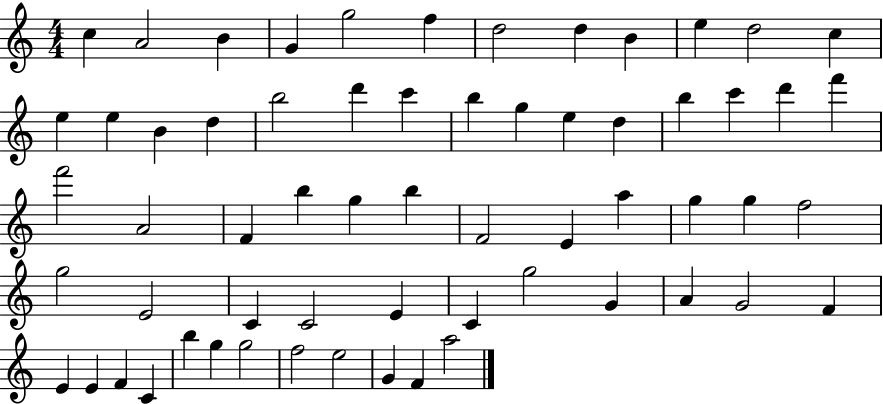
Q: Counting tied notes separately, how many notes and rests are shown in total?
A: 62